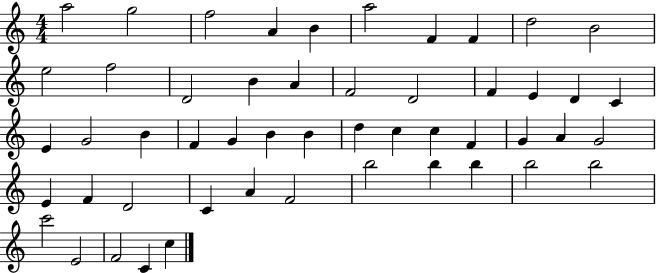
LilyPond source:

{
  \clef treble
  \numericTimeSignature
  \time 4/4
  \key c \major
  a''2 g''2 | f''2 a'4 b'4 | a''2 f'4 f'4 | d''2 b'2 | \break e''2 f''2 | d'2 b'4 a'4 | f'2 d'2 | f'4 e'4 d'4 c'4 | \break e'4 g'2 b'4 | f'4 g'4 b'4 b'4 | d''4 c''4 c''4 f'4 | g'4 a'4 g'2 | \break e'4 f'4 d'2 | c'4 a'4 f'2 | b''2 b''4 b''4 | b''2 b''2 | \break c'''2 e'2 | f'2 c'4 c''4 | \bar "|."
}